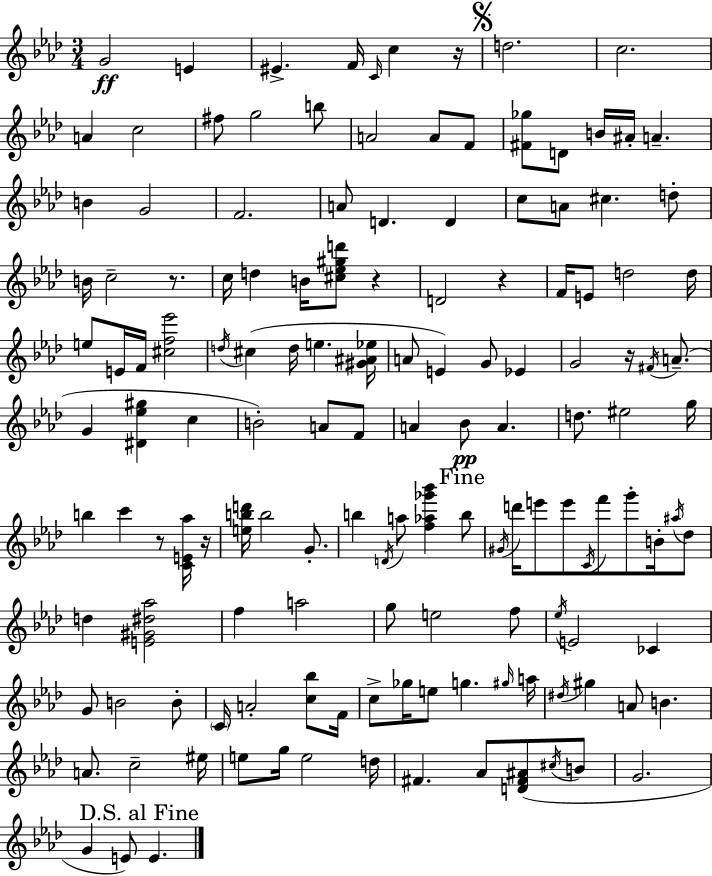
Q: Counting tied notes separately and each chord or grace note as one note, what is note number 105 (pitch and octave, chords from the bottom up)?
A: C4